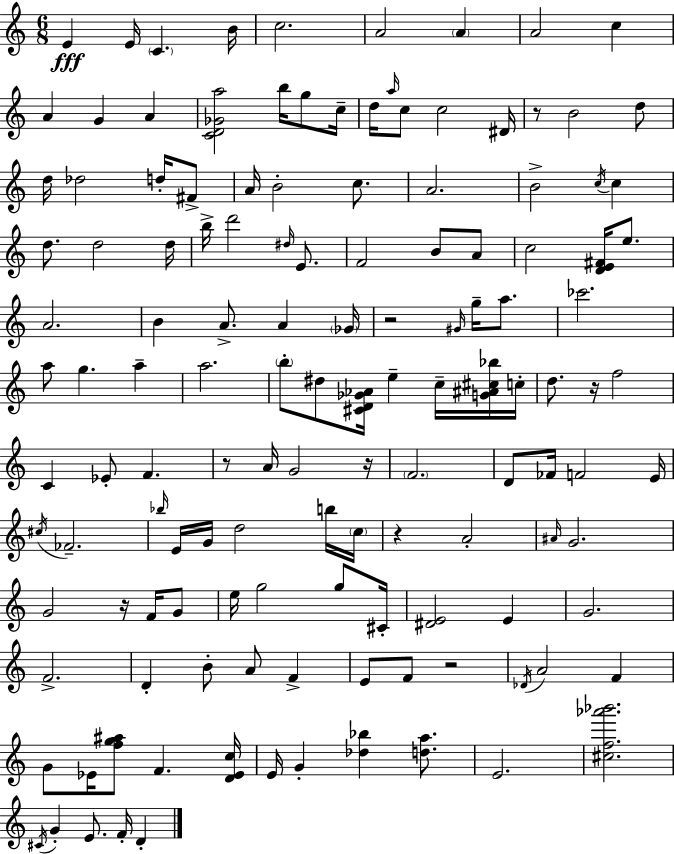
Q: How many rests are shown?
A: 8